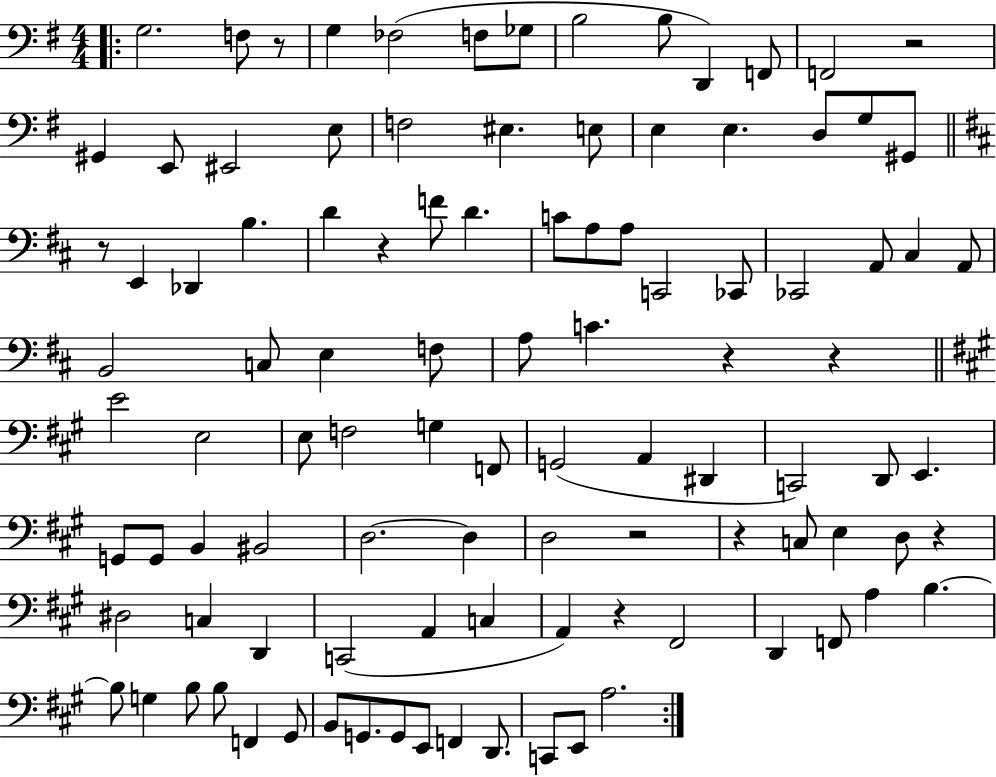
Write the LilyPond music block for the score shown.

{
  \clef bass
  \numericTimeSignature
  \time 4/4
  \key g \major
  \repeat volta 2 { \bar ".|:" g2. f8 r8 | g4 fes2( f8 ges8 | b2 b8 d,4) f,8 | f,2 r2 | \break gis,4 e,8 eis,2 e8 | f2 eis4. e8 | e4 e4. d8 g8 gis,8 | \bar "||" \break \key d \major r8 e,4 des,4 b4. | d'4 r4 f'8 d'4. | c'8 a8 a8 c,2 ces,8 | ces,2 a,8 cis4 a,8 | \break b,2 c8 e4 f8 | a8 c'4. r4 r4 | \bar "||" \break \key a \major e'2 e2 | e8 f2 g4 f,8 | g,2( a,4 dis,4 | c,2) d,8 e,4. | \break g,8 g,8 b,4 bis,2 | d2.~ d4 | d2 r2 | r4 c8 e4 d8 r4 | \break dis2 c4 d,4 | c,2( a,4 c4 | a,4) r4 fis,2 | d,4 f,8 a4 b4.~ | \break b8 g4 b8 b8 f,4 gis,8 | b,8 g,8. g,8 e,8 f,4 d,8. | c,8 e,8 a2. | }
}